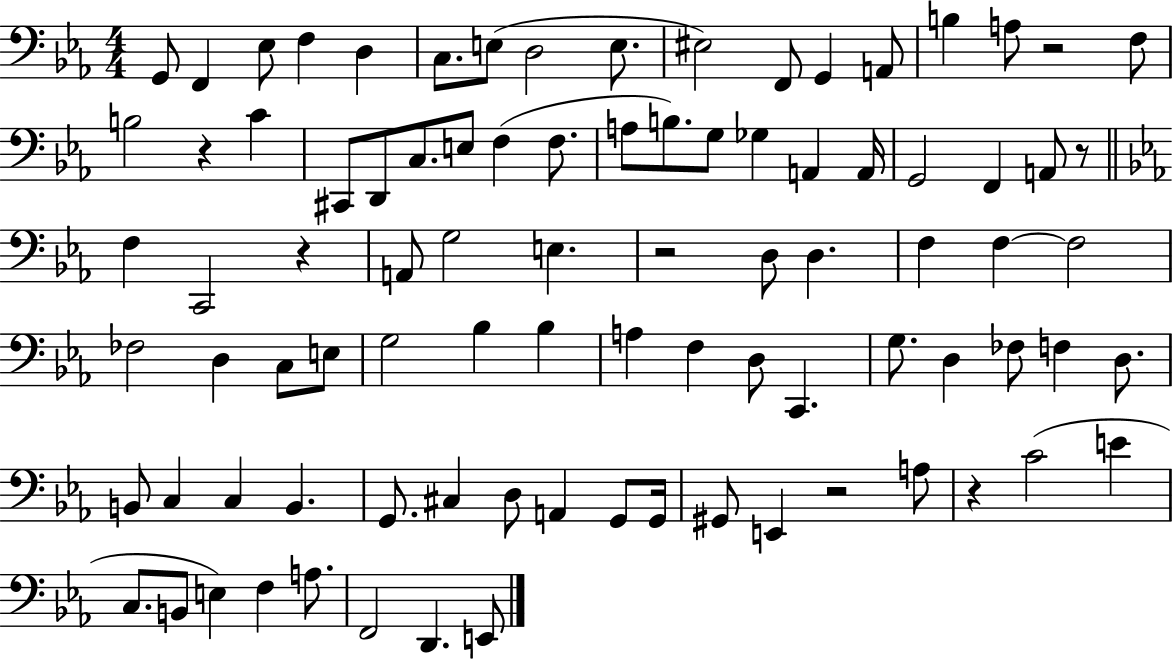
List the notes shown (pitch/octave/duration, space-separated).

G2/e F2/q Eb3/e F3/q D3/q C3/e. E3/e D3/h E3/e. E#3/h F2/e G2/q A2/e B3/q A3/e R/h F3/e B3/h R/q C4/q C#2/e D2/e C3/e. E3/e F3/q F3/e. A3/e B3/e. G3/e Gb3/q A2/q A2/s G2/h F2/q A2/e R/e F3/q C2/h R/q A2/e G3/h E3/q. R/h D3/e D3/q. F3/q F3/q F3/h Fb3/h D3/q C3/e E3/e G3/h Bb3/q Bb3/q A3/q F3/q D3/e C2/q. G3/e. D3/q Fb3/e F3/q D3/e. B2/e C3/q C3/q B2/q. G2/e. C#3/q D3/e A2/q G2/e G2/s G#2/e E2/q R/h A3/e R/q C4/h E4/q C3/e. B2/e E3/q F3/q A3/e. F2/h D2/q. E2/e